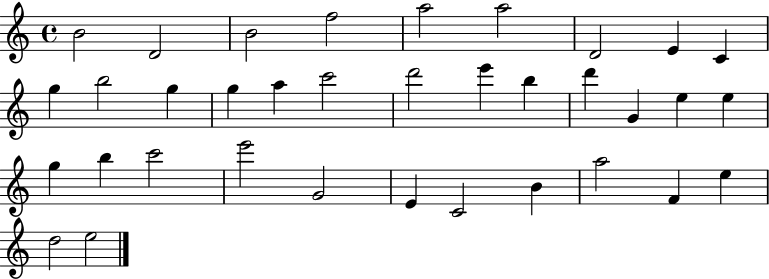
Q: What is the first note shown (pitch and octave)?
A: B4